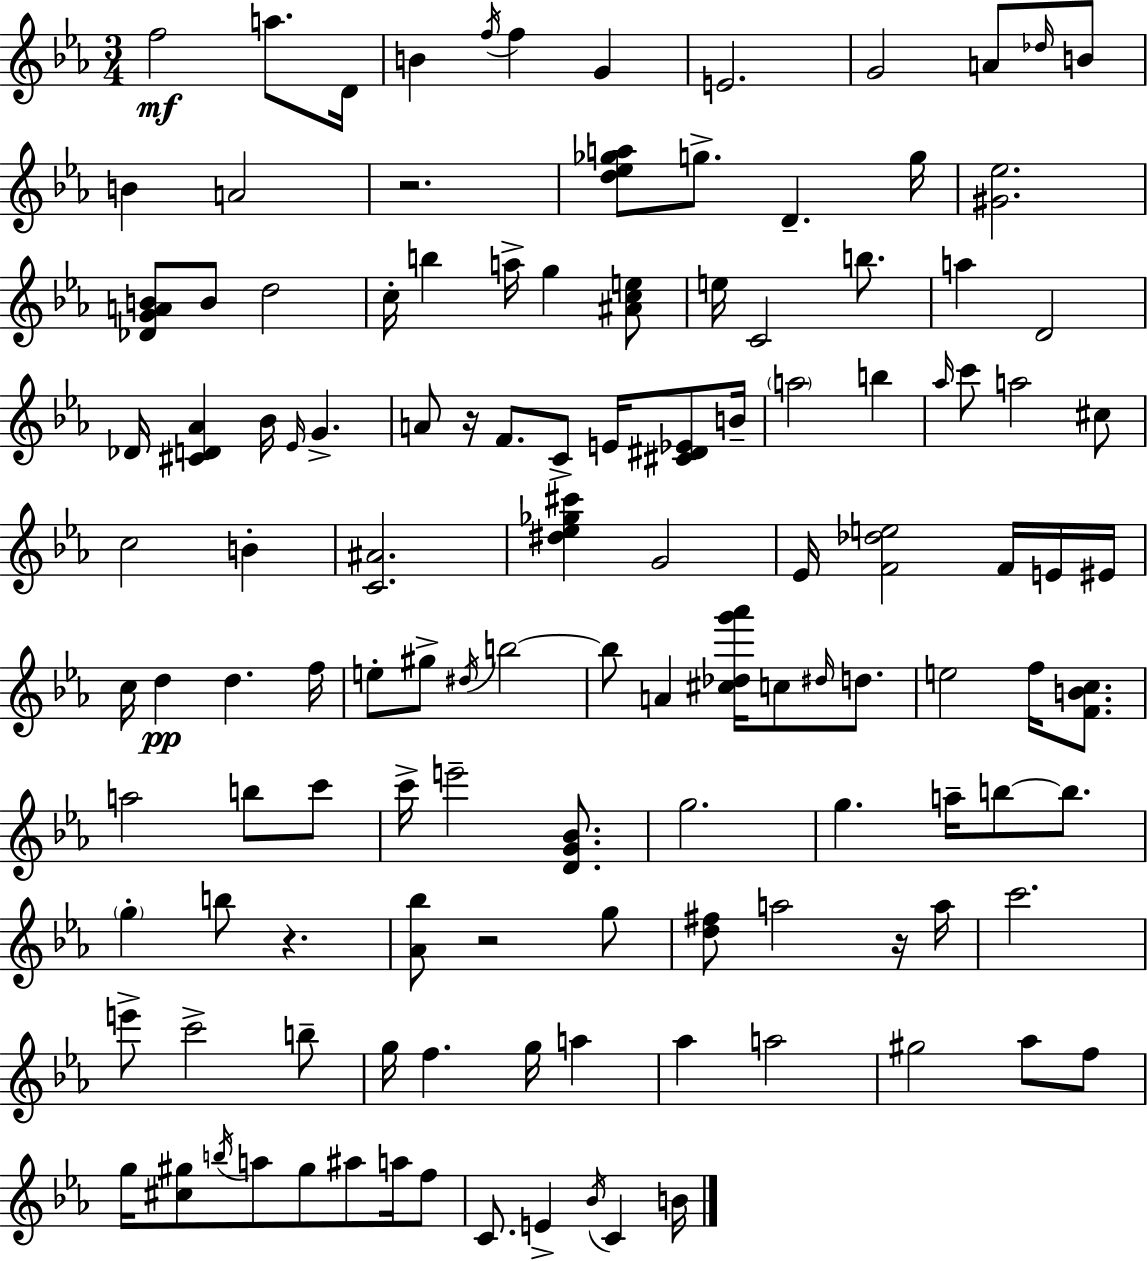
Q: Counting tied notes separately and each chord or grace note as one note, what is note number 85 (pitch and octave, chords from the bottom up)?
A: A5